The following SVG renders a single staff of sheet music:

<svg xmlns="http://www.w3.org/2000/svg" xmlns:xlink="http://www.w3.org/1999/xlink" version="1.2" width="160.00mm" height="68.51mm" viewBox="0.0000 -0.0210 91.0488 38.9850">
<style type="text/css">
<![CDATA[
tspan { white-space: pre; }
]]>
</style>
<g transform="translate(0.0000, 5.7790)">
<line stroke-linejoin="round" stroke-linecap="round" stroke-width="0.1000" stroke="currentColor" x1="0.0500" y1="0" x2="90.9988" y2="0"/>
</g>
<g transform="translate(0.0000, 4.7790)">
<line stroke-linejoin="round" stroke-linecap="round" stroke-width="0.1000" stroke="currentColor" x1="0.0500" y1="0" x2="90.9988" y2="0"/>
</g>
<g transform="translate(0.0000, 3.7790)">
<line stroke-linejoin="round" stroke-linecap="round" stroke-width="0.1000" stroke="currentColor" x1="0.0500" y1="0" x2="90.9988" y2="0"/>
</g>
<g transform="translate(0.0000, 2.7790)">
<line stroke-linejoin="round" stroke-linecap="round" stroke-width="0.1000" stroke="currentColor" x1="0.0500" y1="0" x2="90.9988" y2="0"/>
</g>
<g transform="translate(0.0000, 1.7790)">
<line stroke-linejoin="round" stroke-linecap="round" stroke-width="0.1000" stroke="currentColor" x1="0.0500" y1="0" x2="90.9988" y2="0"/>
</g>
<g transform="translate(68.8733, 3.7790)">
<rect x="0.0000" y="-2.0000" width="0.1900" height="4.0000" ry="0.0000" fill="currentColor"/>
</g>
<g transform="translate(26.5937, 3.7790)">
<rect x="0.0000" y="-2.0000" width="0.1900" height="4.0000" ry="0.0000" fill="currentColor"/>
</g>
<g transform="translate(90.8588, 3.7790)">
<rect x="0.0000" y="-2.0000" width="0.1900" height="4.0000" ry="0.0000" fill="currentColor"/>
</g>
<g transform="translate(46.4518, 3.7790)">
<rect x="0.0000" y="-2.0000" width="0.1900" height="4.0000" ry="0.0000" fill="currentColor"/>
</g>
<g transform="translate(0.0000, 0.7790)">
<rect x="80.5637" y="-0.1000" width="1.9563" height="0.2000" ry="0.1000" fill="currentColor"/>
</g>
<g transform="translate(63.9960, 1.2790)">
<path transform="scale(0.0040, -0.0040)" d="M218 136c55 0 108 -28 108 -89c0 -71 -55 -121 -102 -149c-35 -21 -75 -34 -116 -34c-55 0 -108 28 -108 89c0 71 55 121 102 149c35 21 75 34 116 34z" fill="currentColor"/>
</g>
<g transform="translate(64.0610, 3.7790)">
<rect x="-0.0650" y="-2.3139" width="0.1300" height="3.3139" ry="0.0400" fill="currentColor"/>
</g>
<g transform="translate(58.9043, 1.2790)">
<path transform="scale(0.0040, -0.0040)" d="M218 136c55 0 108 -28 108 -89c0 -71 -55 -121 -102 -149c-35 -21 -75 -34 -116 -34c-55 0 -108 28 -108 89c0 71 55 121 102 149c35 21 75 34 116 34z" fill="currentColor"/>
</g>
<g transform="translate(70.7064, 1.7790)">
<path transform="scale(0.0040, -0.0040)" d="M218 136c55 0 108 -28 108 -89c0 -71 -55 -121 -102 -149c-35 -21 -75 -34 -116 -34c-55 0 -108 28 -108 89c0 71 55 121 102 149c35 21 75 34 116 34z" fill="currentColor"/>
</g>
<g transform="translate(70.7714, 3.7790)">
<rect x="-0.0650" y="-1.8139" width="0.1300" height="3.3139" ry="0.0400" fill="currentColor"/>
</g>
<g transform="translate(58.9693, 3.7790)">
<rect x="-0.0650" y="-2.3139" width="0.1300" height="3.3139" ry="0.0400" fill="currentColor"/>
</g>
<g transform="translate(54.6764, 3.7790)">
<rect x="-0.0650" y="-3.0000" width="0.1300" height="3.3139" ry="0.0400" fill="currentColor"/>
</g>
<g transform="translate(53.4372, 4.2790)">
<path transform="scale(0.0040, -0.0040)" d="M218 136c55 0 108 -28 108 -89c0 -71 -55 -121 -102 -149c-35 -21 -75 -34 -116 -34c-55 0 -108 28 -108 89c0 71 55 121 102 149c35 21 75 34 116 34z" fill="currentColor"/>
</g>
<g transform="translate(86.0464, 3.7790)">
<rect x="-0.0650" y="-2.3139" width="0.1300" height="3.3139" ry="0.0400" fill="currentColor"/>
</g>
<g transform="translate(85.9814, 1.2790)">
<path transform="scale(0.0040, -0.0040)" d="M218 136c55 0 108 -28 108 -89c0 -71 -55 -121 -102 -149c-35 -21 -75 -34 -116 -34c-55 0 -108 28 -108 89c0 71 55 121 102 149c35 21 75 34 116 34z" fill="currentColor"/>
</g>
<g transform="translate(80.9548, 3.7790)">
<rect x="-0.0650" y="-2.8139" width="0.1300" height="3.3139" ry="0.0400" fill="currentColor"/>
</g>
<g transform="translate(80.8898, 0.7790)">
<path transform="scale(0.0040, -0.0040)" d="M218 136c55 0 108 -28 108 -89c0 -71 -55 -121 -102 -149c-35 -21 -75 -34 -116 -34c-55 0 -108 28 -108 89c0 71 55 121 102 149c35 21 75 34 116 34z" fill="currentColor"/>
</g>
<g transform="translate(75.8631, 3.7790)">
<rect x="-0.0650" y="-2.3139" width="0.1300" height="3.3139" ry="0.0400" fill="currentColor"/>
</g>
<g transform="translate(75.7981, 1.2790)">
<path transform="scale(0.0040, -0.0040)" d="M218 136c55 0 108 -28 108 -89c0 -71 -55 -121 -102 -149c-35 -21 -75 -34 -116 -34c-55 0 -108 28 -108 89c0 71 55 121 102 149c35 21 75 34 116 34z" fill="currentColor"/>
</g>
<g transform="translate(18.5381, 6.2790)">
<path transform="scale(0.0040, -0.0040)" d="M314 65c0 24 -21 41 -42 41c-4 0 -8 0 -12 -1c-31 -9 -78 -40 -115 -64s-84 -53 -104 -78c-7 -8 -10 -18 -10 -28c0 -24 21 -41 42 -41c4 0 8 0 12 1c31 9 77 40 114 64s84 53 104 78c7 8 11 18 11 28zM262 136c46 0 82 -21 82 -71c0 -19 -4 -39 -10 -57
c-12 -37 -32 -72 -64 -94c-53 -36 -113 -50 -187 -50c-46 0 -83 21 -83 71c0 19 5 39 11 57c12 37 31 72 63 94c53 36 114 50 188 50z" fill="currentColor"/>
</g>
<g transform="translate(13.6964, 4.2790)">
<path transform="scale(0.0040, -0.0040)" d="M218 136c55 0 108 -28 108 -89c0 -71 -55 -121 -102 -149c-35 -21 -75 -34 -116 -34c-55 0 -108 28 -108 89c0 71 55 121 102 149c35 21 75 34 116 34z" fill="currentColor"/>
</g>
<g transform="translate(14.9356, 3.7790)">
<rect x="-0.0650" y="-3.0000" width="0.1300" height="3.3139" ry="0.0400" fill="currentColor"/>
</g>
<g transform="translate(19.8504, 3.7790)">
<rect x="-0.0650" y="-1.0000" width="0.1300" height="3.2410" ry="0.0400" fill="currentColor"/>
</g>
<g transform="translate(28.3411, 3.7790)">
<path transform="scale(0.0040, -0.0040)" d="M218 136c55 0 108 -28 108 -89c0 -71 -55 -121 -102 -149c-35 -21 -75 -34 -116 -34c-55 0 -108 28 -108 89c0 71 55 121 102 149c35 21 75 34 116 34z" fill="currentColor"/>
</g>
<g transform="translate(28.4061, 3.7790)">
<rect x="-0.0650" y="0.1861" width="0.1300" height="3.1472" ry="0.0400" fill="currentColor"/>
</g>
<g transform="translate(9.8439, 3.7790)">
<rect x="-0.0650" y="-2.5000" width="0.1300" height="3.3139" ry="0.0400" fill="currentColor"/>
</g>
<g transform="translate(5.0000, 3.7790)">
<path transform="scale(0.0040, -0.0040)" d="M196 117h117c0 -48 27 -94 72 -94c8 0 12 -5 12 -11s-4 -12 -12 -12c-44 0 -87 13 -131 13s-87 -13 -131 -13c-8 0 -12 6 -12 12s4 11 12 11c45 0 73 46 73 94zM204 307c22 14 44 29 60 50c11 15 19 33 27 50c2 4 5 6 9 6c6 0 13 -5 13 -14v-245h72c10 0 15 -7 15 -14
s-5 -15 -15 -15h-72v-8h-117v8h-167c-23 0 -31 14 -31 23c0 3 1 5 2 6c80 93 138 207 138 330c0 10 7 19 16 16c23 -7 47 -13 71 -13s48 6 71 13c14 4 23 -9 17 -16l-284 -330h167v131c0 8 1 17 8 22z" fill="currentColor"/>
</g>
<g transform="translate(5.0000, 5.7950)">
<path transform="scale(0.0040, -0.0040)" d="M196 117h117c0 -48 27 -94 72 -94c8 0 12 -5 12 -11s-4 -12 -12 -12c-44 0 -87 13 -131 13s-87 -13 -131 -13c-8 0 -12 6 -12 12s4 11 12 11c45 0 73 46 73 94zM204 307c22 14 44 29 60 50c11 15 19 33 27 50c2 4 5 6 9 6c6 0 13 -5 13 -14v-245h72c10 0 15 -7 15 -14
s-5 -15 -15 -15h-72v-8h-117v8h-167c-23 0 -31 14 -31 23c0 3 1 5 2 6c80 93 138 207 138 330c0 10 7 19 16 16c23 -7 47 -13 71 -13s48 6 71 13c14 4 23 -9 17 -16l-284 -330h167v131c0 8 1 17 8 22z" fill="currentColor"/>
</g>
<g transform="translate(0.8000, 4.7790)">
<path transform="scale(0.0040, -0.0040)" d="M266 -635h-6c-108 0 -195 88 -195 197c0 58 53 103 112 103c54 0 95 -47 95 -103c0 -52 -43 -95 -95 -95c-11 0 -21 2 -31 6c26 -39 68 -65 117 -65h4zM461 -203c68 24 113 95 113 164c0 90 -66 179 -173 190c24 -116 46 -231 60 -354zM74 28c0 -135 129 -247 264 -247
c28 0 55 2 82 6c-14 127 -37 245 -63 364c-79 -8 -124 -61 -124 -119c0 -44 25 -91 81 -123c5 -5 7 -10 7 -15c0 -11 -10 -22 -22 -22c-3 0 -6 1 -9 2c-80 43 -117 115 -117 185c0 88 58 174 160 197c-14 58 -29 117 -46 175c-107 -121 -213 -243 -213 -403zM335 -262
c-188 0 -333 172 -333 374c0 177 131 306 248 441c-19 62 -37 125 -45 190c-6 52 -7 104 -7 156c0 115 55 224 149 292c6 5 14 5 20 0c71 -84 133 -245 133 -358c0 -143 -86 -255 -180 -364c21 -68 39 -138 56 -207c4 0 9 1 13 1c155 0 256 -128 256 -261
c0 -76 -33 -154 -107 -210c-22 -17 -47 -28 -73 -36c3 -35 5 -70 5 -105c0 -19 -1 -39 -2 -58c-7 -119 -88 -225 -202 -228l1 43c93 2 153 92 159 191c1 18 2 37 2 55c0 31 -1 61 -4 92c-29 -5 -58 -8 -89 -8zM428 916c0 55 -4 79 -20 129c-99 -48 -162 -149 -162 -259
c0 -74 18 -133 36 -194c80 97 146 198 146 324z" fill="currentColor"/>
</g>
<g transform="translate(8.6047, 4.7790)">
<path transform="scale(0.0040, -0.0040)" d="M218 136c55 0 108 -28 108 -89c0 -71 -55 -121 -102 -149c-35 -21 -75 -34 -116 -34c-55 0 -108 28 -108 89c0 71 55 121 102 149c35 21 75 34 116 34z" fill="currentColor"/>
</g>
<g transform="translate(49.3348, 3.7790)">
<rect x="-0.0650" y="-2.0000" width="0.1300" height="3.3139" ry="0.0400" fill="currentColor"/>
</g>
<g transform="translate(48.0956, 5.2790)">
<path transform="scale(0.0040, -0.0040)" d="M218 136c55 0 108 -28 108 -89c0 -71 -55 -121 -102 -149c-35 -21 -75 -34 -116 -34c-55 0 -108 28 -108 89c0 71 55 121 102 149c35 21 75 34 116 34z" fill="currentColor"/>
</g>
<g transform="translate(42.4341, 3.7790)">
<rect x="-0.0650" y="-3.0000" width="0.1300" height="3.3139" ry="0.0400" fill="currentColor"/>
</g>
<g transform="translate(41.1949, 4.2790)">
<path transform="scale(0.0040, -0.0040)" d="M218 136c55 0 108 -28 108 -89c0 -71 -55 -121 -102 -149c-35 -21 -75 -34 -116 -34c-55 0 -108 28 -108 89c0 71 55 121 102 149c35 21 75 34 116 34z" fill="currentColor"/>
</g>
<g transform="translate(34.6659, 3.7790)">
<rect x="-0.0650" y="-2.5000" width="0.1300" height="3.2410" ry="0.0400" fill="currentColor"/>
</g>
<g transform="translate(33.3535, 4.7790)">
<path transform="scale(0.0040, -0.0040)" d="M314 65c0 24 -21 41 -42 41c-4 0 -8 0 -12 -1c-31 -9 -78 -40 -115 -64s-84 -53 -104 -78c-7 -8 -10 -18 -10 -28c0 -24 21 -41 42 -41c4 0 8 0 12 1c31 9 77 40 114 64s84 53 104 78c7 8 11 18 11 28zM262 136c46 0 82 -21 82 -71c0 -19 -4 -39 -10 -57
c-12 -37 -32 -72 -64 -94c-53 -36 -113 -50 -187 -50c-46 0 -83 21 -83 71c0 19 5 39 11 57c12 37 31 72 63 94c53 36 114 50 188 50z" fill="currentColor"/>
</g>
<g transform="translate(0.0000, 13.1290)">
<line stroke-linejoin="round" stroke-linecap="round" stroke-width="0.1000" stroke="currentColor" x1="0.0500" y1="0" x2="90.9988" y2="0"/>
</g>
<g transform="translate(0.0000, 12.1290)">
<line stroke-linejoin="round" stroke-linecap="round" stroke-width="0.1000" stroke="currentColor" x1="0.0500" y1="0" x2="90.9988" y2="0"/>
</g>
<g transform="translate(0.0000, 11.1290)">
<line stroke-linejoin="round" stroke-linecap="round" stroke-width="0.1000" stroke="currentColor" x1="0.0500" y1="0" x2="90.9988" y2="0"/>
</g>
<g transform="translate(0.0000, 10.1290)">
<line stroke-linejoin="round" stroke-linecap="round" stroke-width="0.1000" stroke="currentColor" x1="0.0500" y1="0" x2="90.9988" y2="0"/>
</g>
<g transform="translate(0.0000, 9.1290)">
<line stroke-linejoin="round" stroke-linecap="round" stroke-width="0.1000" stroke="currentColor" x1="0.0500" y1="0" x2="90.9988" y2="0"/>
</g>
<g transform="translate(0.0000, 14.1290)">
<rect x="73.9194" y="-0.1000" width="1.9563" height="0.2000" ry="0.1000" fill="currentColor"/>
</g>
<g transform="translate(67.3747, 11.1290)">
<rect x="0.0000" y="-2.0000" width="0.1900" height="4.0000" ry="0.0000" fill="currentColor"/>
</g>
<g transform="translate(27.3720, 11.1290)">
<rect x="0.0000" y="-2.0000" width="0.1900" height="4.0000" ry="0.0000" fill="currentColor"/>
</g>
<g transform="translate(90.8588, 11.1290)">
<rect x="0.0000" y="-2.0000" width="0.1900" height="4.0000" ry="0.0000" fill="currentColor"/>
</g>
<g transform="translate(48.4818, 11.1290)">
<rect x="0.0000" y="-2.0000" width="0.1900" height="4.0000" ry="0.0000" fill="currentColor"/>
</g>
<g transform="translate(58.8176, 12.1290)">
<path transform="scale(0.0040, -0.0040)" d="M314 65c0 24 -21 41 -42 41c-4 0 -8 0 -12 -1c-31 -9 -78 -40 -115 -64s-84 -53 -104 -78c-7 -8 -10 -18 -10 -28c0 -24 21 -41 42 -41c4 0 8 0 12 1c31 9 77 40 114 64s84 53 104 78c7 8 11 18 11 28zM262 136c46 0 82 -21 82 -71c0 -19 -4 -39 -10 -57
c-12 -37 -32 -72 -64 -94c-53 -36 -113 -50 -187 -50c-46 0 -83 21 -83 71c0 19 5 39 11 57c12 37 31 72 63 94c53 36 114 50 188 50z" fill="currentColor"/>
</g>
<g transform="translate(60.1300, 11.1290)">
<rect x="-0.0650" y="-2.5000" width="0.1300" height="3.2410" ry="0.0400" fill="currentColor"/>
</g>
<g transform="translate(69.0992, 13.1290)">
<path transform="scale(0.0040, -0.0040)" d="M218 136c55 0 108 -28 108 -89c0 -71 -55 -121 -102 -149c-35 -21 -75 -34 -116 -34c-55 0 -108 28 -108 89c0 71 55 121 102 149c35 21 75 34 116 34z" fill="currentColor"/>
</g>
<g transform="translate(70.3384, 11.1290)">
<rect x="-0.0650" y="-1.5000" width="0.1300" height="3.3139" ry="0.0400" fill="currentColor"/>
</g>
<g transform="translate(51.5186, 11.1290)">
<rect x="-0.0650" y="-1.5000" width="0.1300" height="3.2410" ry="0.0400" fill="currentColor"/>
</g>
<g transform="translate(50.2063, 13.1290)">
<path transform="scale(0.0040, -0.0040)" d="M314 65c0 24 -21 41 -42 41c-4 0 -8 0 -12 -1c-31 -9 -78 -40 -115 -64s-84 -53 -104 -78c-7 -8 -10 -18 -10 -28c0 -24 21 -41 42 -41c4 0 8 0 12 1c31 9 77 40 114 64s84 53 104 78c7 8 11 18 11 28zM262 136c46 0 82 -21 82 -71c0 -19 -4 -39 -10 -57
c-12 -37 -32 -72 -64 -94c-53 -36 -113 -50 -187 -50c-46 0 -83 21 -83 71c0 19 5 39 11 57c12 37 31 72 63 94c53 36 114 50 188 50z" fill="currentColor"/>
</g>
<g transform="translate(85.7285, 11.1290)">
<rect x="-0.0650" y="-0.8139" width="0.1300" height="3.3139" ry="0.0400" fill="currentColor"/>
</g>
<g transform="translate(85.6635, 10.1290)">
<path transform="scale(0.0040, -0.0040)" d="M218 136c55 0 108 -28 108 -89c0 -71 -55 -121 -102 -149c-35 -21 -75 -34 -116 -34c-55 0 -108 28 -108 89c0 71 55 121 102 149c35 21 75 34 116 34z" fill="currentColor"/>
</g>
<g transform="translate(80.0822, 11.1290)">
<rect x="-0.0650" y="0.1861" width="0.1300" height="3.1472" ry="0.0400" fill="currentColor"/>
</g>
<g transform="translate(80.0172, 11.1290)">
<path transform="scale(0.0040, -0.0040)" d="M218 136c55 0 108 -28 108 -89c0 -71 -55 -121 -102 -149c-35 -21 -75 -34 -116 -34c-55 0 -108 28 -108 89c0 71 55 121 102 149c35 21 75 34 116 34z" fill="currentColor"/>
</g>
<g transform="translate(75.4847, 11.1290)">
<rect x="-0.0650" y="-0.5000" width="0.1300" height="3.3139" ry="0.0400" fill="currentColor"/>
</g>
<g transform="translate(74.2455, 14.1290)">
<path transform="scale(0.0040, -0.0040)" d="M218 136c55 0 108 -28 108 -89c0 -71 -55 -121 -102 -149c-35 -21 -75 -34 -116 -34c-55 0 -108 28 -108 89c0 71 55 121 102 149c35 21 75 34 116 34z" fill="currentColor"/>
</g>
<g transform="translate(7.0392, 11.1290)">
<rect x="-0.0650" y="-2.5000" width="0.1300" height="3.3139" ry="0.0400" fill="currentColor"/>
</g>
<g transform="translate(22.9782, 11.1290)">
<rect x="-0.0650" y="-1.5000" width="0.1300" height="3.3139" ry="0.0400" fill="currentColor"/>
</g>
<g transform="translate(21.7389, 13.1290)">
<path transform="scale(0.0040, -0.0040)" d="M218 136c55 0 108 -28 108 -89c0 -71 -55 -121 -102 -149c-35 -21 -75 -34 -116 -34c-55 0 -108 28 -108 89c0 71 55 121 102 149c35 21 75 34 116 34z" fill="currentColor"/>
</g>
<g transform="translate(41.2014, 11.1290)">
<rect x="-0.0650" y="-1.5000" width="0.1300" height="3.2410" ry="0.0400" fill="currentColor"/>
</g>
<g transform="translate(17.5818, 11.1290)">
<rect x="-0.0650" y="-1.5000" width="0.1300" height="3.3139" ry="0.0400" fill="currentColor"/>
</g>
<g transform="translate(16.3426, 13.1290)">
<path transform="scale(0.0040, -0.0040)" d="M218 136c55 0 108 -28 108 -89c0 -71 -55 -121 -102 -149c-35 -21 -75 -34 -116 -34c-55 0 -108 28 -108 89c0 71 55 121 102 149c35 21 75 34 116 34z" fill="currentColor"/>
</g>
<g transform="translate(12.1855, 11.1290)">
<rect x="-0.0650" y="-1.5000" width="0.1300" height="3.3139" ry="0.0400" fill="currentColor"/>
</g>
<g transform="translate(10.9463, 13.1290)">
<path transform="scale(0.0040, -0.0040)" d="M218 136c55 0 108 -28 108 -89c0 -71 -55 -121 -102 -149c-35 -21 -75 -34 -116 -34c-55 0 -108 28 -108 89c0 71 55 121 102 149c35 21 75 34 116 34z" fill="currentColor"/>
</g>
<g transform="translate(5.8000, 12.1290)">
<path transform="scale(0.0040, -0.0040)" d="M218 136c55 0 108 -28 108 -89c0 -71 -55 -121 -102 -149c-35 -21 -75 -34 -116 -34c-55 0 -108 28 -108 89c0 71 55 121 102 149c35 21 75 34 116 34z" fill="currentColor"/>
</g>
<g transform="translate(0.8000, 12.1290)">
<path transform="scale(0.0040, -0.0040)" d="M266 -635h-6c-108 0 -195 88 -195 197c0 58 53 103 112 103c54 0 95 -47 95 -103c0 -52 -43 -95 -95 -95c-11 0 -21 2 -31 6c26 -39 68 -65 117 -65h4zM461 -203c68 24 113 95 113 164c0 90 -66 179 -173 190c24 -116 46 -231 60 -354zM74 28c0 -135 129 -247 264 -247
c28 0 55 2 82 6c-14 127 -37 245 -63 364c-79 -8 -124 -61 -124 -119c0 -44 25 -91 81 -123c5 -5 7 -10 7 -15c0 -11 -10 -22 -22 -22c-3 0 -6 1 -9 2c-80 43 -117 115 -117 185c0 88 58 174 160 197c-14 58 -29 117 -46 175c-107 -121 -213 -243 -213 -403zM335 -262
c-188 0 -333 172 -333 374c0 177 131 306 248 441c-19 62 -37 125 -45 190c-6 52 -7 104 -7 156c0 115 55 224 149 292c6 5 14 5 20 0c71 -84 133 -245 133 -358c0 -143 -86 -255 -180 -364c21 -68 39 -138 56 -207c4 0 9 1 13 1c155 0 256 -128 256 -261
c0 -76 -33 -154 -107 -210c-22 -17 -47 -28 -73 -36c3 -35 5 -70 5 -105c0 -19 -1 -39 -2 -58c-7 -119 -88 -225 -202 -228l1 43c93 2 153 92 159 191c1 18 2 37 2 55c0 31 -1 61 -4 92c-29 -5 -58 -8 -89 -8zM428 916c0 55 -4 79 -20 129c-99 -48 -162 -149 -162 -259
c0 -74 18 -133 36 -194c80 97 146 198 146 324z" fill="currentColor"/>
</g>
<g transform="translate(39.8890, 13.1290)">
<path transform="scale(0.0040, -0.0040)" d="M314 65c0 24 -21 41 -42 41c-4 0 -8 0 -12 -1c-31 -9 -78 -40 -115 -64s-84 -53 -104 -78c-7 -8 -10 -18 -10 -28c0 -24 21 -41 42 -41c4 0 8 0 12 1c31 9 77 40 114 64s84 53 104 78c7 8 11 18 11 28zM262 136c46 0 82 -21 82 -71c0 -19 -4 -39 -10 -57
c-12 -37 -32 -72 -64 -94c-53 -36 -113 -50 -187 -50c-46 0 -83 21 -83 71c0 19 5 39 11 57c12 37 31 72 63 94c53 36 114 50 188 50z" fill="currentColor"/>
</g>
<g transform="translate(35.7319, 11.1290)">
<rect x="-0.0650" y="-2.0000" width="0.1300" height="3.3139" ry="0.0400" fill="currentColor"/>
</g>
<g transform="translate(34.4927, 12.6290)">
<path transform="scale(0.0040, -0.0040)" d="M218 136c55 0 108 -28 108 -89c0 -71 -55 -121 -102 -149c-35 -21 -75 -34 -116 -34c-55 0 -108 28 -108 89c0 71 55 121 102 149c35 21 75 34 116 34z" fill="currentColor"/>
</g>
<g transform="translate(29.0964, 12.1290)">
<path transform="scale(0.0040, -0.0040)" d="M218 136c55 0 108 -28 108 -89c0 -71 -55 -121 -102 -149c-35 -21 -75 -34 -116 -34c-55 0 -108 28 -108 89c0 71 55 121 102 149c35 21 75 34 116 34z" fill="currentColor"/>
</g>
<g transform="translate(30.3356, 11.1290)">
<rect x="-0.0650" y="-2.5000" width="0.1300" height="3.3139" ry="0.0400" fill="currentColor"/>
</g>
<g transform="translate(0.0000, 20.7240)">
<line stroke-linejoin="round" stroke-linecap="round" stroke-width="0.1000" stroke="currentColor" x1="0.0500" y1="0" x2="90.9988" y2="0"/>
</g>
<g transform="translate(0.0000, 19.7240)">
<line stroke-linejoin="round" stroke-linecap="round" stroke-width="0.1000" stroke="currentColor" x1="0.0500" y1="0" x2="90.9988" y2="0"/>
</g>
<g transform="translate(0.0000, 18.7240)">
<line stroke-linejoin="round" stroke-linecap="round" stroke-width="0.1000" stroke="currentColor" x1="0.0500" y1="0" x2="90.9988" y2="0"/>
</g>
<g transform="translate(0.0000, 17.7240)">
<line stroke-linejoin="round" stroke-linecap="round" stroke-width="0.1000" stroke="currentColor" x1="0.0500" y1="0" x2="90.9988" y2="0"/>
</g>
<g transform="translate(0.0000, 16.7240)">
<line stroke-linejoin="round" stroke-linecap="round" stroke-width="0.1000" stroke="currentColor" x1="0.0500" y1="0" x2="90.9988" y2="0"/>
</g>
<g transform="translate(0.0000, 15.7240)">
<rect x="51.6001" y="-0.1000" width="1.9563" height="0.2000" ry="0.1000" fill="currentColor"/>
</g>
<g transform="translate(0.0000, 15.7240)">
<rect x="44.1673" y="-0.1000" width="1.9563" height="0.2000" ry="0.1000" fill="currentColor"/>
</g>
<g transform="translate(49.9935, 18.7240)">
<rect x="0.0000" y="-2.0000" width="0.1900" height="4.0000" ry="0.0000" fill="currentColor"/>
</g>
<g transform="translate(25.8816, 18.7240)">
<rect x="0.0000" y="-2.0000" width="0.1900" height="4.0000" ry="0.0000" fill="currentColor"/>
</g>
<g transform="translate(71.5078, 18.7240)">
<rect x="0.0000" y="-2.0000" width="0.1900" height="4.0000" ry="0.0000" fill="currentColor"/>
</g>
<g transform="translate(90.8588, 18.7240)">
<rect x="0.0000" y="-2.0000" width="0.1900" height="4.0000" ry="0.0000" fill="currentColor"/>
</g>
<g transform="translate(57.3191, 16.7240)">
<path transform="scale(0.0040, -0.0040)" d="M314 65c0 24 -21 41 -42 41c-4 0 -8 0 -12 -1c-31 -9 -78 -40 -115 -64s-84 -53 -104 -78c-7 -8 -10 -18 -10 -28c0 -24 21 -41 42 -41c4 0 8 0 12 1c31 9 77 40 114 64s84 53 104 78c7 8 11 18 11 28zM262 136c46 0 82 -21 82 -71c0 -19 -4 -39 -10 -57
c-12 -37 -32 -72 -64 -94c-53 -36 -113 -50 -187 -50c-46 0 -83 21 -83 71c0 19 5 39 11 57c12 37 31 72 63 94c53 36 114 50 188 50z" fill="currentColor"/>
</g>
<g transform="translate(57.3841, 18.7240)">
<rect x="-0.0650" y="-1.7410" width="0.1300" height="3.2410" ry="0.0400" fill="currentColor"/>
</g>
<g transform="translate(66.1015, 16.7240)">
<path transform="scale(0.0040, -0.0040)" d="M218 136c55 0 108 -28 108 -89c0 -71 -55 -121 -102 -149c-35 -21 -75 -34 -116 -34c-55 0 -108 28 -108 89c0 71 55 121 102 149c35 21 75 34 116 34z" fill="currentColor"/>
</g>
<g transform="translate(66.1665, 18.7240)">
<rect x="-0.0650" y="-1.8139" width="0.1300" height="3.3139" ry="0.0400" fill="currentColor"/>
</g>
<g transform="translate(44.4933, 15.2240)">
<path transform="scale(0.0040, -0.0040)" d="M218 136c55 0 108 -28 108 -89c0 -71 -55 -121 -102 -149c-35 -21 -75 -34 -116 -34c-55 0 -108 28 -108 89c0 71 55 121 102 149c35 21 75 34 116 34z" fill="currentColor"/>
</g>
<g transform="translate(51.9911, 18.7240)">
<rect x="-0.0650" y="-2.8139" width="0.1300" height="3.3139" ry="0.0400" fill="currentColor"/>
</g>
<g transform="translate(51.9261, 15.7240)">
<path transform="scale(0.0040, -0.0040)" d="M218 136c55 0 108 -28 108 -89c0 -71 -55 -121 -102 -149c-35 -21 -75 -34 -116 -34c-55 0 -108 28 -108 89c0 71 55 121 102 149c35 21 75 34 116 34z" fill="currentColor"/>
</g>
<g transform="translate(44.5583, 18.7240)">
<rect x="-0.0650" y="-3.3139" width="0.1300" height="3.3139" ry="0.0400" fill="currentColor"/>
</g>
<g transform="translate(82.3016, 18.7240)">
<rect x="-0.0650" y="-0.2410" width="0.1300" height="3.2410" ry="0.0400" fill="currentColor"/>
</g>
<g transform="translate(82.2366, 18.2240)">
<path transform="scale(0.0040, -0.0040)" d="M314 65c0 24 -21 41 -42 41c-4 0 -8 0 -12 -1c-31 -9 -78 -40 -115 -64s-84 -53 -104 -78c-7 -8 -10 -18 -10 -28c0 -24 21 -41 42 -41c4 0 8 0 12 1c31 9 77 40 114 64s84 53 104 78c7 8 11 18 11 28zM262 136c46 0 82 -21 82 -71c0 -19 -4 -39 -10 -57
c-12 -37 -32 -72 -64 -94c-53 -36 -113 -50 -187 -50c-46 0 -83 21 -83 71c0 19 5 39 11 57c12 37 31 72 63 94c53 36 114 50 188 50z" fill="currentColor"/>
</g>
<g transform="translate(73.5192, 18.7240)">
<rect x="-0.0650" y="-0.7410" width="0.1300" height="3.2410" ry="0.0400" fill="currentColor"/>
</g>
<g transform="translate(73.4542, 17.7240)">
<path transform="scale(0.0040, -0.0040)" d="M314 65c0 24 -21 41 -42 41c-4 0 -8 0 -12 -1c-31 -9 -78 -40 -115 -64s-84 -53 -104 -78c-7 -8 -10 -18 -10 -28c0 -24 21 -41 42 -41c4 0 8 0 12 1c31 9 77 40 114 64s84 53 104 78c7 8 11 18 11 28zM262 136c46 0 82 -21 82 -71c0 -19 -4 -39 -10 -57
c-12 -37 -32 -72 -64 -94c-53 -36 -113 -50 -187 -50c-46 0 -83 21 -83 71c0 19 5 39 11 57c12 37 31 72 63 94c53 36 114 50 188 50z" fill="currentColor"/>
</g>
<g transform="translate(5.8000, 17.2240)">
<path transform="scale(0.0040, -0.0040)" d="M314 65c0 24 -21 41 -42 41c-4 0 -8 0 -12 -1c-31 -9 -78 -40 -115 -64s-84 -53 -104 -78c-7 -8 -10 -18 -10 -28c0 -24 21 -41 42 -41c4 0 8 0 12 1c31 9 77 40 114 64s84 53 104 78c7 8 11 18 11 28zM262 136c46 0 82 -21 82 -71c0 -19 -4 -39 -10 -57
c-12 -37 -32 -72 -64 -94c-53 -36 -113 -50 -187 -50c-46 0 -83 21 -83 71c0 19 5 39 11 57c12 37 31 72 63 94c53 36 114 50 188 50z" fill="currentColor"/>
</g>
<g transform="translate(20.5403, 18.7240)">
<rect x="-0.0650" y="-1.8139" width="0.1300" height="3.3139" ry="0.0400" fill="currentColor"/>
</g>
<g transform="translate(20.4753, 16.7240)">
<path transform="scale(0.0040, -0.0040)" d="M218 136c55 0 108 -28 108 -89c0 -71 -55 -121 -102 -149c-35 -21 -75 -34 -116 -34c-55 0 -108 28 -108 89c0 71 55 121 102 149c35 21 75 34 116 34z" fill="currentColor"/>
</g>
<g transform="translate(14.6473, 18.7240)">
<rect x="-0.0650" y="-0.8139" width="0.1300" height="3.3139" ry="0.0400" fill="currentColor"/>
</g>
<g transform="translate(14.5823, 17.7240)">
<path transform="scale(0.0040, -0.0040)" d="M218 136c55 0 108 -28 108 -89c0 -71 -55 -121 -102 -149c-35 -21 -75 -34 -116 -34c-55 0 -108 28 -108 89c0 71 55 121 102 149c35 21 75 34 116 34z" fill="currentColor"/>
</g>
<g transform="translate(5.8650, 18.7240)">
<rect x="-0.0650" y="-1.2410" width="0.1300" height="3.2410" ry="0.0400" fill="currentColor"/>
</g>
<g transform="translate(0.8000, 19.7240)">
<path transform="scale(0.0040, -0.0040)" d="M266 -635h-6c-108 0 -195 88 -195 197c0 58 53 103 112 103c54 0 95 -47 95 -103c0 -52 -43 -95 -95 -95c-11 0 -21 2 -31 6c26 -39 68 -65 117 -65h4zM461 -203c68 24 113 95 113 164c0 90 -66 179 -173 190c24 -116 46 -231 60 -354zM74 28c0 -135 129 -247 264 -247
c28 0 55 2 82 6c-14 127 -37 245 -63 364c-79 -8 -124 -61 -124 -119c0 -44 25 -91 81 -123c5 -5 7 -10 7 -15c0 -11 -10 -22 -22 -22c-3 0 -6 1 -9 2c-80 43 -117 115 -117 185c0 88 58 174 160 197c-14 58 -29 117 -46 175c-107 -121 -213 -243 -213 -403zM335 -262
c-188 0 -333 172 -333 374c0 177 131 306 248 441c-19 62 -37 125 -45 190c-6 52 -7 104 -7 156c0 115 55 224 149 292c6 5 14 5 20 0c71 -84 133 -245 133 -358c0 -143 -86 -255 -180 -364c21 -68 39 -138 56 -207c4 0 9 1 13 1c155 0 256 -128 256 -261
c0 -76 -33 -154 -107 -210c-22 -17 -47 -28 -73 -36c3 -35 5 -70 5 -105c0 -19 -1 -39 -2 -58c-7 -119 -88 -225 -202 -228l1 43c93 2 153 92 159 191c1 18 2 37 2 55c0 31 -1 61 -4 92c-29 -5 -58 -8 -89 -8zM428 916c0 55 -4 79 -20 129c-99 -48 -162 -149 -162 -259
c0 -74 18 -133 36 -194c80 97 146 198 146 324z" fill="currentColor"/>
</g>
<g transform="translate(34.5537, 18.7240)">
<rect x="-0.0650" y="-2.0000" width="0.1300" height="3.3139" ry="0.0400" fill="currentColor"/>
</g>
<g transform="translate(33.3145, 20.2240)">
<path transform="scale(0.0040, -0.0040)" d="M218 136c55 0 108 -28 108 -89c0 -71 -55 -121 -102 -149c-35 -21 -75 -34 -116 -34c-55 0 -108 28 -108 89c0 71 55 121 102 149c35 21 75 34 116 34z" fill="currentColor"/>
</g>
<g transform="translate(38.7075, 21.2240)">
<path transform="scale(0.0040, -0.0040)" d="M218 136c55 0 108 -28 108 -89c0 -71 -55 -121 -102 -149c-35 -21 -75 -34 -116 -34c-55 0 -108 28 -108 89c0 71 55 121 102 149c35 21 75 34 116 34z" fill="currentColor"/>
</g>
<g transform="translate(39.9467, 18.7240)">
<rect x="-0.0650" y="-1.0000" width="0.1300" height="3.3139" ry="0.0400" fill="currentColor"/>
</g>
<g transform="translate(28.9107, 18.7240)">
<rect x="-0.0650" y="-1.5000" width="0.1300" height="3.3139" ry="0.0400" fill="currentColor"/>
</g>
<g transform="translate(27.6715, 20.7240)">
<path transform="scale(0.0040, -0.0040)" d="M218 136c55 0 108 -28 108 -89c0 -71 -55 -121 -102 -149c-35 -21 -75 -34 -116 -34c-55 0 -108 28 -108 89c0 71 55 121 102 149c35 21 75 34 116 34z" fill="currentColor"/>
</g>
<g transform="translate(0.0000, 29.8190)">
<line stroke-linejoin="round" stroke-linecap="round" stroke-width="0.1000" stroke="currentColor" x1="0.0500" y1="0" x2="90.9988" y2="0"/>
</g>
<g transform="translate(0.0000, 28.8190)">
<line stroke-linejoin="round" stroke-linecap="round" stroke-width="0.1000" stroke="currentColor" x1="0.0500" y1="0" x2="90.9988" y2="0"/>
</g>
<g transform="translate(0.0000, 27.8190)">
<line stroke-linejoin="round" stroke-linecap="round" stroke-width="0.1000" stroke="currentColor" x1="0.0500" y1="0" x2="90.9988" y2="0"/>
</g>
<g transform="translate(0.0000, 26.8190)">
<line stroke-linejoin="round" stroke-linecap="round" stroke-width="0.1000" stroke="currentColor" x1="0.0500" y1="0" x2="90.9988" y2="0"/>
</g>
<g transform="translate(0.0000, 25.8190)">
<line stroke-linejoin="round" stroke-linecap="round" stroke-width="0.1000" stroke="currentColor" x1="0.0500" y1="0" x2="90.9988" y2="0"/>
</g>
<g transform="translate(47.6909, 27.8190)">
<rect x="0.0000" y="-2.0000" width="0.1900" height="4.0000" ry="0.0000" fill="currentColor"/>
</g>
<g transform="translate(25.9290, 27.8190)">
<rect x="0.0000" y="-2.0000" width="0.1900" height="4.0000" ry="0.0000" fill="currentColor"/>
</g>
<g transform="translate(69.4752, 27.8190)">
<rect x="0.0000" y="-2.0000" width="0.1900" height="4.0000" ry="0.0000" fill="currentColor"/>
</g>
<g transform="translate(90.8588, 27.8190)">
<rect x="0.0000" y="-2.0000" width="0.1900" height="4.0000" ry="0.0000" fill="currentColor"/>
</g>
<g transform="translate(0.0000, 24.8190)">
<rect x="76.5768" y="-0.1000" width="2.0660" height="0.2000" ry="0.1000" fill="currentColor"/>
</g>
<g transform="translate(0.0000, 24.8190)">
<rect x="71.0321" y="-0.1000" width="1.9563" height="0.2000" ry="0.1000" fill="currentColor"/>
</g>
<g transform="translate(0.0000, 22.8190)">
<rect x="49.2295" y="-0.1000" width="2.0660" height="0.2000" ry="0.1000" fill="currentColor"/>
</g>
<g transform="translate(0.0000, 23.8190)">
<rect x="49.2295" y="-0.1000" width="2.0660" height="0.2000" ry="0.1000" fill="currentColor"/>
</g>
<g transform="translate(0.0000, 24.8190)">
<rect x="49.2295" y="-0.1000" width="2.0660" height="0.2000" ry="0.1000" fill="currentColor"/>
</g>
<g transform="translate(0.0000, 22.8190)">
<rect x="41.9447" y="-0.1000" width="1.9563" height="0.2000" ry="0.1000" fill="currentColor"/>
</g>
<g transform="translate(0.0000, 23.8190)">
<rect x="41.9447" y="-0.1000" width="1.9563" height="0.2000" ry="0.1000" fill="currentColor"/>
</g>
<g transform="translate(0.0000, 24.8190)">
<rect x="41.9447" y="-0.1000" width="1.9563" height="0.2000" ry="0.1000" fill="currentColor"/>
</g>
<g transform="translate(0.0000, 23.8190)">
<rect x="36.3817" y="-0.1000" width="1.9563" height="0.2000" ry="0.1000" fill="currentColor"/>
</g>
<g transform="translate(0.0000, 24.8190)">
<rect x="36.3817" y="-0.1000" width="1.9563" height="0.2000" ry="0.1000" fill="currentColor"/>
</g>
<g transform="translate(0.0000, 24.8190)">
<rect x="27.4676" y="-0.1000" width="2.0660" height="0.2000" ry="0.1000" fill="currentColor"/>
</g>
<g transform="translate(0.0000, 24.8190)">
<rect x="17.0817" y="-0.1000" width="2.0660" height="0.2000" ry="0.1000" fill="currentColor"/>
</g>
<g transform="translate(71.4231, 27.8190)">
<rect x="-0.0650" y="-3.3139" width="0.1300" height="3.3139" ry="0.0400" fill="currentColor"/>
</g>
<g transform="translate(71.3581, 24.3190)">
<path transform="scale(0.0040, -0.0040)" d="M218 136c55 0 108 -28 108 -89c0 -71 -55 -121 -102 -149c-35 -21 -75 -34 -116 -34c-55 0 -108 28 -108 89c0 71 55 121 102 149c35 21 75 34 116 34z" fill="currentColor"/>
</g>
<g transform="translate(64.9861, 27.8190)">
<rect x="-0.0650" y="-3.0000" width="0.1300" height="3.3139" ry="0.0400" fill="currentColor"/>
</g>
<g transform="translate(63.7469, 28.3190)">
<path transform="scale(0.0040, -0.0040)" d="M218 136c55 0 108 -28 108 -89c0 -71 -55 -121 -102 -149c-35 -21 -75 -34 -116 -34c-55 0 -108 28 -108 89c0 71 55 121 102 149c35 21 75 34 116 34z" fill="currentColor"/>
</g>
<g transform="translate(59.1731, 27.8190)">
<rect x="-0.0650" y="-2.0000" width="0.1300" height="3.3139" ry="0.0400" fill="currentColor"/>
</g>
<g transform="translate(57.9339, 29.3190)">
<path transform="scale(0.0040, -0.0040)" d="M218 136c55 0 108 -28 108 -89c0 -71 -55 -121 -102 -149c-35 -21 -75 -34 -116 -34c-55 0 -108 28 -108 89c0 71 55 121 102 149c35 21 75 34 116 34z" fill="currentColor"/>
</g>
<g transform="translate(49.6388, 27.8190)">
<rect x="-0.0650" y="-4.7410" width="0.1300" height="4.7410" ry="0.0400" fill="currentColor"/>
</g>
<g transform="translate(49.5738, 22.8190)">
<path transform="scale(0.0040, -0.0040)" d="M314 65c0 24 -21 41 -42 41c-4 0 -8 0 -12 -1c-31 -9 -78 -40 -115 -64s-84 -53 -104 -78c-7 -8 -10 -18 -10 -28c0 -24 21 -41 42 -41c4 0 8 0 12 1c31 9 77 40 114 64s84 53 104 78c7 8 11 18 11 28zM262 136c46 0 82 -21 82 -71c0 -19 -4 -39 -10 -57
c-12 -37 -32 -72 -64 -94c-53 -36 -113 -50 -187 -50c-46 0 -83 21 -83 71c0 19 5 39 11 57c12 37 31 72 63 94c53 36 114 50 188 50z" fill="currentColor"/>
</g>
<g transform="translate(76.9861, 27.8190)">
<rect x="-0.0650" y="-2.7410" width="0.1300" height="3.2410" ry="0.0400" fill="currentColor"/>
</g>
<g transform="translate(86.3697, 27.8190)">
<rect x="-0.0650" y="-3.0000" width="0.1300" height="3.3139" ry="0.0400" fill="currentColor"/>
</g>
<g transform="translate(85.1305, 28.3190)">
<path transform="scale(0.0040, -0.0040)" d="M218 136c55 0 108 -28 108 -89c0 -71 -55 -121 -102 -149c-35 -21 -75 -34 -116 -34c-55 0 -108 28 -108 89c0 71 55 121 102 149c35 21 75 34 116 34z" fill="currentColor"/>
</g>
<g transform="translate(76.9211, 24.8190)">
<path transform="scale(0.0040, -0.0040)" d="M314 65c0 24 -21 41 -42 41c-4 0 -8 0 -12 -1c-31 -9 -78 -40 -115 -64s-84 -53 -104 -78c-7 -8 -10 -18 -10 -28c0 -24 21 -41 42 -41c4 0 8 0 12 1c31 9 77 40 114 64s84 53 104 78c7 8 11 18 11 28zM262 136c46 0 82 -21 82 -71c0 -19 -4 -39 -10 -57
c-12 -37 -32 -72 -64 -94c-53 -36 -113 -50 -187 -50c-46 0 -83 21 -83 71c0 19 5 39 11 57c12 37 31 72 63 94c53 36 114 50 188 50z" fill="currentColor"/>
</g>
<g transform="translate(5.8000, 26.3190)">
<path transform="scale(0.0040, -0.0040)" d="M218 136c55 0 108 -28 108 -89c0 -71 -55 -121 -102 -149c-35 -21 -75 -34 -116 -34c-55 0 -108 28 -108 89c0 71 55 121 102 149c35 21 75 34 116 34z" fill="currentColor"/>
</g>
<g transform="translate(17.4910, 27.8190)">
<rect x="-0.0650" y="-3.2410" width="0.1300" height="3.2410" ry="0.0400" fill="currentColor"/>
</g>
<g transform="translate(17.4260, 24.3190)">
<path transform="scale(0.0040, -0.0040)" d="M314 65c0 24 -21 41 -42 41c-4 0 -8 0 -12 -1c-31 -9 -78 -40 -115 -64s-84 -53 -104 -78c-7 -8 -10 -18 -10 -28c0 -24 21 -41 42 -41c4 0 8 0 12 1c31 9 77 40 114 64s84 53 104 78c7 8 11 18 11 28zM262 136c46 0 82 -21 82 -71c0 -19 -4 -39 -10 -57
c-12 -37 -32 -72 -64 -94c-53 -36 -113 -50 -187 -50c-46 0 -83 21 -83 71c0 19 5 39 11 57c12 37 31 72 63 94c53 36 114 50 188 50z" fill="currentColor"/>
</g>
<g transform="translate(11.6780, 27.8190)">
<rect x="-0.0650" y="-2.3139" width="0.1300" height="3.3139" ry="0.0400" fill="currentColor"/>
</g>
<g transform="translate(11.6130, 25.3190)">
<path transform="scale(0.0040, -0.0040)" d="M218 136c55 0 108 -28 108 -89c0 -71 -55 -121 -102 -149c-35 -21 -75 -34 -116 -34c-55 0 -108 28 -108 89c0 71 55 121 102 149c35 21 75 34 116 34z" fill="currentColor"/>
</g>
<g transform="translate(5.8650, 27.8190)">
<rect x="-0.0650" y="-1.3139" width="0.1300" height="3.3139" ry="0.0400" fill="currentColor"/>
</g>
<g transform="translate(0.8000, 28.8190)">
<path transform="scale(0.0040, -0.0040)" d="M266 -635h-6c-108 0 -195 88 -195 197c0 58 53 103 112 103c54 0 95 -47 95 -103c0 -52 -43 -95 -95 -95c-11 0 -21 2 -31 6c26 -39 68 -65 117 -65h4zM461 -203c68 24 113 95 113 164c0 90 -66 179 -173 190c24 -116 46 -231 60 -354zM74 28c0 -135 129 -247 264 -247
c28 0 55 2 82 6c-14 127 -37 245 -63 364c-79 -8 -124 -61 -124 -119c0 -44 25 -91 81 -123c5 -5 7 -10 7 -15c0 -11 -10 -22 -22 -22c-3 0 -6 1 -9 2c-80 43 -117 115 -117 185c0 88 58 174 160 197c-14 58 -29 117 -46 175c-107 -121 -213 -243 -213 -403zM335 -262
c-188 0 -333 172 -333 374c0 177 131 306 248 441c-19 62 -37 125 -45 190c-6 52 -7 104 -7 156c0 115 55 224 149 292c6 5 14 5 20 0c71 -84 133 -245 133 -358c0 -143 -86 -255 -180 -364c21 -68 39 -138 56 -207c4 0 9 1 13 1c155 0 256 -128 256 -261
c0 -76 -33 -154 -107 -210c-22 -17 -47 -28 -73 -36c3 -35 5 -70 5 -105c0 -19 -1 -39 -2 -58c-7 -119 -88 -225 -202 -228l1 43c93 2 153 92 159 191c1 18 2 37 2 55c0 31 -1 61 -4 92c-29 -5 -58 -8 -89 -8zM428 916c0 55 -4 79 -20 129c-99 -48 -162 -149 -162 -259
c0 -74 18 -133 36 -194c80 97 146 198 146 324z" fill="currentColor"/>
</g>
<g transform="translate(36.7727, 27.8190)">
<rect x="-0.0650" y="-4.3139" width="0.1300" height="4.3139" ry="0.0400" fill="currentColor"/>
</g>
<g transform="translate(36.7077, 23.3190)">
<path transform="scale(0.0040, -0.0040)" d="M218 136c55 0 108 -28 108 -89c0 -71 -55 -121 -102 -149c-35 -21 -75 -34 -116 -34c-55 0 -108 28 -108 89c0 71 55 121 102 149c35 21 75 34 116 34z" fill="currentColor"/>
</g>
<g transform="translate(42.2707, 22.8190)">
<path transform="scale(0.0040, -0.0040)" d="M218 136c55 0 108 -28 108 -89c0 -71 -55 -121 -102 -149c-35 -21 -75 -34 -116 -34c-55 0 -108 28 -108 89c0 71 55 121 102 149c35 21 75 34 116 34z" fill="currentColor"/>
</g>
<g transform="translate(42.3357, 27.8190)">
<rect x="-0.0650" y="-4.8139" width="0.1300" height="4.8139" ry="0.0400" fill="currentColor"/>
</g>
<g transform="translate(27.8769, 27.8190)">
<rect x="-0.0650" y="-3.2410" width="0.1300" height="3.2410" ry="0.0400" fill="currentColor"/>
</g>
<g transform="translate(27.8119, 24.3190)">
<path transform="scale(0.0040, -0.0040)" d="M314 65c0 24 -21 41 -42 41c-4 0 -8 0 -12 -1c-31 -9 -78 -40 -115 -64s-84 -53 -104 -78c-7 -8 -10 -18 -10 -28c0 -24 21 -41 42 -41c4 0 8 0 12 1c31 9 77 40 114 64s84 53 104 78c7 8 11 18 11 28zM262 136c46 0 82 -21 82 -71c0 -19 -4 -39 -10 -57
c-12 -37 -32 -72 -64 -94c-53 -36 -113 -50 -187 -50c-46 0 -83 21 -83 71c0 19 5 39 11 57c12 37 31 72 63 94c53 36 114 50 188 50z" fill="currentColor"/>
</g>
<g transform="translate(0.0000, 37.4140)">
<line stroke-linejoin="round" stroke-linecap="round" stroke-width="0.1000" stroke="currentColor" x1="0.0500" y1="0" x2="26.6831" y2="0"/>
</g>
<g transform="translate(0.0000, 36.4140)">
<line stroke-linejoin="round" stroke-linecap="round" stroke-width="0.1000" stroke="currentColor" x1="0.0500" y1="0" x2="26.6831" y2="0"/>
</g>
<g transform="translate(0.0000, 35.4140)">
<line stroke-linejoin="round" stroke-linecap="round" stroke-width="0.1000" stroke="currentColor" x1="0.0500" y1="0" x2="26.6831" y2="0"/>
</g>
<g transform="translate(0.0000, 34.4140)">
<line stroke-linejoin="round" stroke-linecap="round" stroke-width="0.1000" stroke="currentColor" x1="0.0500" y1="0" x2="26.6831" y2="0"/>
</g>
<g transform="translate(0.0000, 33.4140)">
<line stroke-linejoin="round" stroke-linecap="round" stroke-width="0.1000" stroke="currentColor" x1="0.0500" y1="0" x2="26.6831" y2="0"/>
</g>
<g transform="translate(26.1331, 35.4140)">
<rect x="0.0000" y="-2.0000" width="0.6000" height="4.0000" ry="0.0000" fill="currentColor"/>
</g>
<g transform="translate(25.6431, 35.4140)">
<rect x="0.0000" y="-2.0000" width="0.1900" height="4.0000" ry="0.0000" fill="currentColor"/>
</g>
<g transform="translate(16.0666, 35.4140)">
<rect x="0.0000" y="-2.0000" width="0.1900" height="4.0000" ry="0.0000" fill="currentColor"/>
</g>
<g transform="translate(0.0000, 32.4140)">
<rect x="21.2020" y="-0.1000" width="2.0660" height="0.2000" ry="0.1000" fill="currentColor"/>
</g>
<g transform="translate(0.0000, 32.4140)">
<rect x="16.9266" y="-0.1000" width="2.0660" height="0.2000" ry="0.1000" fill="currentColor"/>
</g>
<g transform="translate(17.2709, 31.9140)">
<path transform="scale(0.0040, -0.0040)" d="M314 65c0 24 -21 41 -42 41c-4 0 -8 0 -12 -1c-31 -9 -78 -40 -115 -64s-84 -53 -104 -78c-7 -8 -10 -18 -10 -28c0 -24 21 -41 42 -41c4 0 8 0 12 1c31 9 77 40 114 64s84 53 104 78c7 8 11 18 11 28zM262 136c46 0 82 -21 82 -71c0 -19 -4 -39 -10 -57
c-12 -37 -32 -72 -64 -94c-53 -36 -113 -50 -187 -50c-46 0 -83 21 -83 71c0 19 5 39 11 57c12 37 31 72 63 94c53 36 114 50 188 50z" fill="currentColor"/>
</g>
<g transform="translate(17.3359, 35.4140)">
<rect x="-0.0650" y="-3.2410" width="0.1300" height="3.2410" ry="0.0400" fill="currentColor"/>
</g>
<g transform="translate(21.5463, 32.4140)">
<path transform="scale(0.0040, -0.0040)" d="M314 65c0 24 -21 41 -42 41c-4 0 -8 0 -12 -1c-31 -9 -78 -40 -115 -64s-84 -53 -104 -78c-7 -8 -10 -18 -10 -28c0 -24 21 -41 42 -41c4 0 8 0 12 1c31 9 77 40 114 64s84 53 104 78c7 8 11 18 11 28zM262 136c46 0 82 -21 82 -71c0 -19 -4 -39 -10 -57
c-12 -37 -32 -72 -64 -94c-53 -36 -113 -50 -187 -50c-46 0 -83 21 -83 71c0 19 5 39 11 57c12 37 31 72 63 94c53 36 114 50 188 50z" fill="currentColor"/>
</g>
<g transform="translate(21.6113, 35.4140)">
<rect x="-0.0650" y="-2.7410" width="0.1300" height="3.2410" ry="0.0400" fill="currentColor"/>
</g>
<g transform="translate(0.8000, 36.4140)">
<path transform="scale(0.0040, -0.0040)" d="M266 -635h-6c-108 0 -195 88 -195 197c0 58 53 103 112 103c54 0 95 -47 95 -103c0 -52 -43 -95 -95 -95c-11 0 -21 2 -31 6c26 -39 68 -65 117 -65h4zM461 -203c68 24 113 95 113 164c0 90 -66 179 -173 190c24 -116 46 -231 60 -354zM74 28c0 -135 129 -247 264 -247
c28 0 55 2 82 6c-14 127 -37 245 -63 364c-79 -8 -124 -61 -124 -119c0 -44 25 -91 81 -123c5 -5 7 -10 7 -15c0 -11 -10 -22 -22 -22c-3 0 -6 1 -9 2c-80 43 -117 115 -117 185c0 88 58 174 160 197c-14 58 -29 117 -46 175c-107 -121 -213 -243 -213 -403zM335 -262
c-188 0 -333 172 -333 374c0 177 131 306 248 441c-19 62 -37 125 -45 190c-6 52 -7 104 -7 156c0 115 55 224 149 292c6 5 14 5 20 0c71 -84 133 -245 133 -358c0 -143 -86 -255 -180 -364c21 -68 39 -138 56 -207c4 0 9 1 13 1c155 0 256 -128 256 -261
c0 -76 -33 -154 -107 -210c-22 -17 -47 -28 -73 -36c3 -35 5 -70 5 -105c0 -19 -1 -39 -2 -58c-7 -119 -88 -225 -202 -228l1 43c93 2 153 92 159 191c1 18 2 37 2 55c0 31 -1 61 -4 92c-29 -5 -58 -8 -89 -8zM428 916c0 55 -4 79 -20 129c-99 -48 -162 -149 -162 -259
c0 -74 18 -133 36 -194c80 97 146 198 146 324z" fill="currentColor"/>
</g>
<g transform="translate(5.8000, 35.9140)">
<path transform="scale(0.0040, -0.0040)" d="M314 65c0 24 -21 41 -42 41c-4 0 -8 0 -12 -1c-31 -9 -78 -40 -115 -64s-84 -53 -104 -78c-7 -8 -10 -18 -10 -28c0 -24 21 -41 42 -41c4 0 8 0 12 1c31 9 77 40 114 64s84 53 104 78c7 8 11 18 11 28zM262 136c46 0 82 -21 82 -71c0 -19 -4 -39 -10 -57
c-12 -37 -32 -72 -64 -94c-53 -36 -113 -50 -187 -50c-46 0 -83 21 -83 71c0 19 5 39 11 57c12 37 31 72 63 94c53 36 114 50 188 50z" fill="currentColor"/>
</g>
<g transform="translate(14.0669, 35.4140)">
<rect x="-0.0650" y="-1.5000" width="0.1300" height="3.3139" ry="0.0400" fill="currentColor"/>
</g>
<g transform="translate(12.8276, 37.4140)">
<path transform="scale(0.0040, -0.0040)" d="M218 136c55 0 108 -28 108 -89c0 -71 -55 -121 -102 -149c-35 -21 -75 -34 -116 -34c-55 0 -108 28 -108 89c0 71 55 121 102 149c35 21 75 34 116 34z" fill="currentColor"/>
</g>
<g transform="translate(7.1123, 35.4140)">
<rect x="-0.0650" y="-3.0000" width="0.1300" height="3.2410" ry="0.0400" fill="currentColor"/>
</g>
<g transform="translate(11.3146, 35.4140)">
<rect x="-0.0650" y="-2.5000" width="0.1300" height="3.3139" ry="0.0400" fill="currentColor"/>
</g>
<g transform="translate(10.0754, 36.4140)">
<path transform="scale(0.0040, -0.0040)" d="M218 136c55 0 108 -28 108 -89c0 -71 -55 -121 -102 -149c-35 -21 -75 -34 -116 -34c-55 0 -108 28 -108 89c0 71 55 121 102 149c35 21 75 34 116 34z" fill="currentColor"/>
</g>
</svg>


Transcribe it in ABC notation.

X:1
T:
M:4/4
L:1/8
K:C
G2 A2 D4 | B2 G4 A2 | F2 A2 g2 g2 | f2 g2 a2 g2 |
G2 E2 E2 E2 | G2 F2 E4 | E4 G4 | E2 C2 B2 d2 |
e4 d2 f2 | E2 F2 D2 b2 | a2 f4 f2 | d4 c4 |
e2 g2 b4 | b4 d'2 e'2 | e'4 F2 A2 | b2 a4 A2 |
A4 G2 E2 | b4 a4 |]